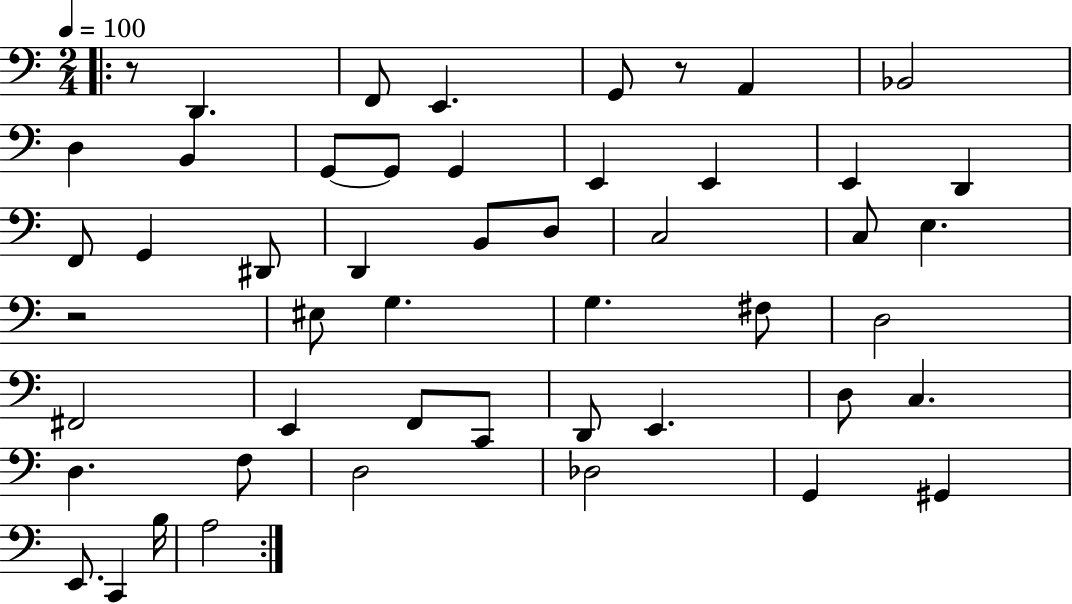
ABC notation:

X:1
T:
M:2/4
L:1/8
Q:1/4=100
K:C clef=bass
|: z D,,3 | F,, E,,3 | G,, z A,,2 | _B,,4 |
D,2 B,,2 | G,,- G,, G,,2 | E,,2 E,,2 | E,,2 D,,2 |
F,, G,,2 ^D,, | D,,2 B,, D, | C,4 | C, E,3 |
z4 | ^E, G,3 | G,3 ^F, | D,4 |
^F,,4 | E,,2 F,, C,, | D,, E,,3 | D, C,3 |
D,3 F, | D,4 | _D,4 | G,,2 ^G,,2 |
E,,3/2 C,,2 B,/2 | A,4 :|